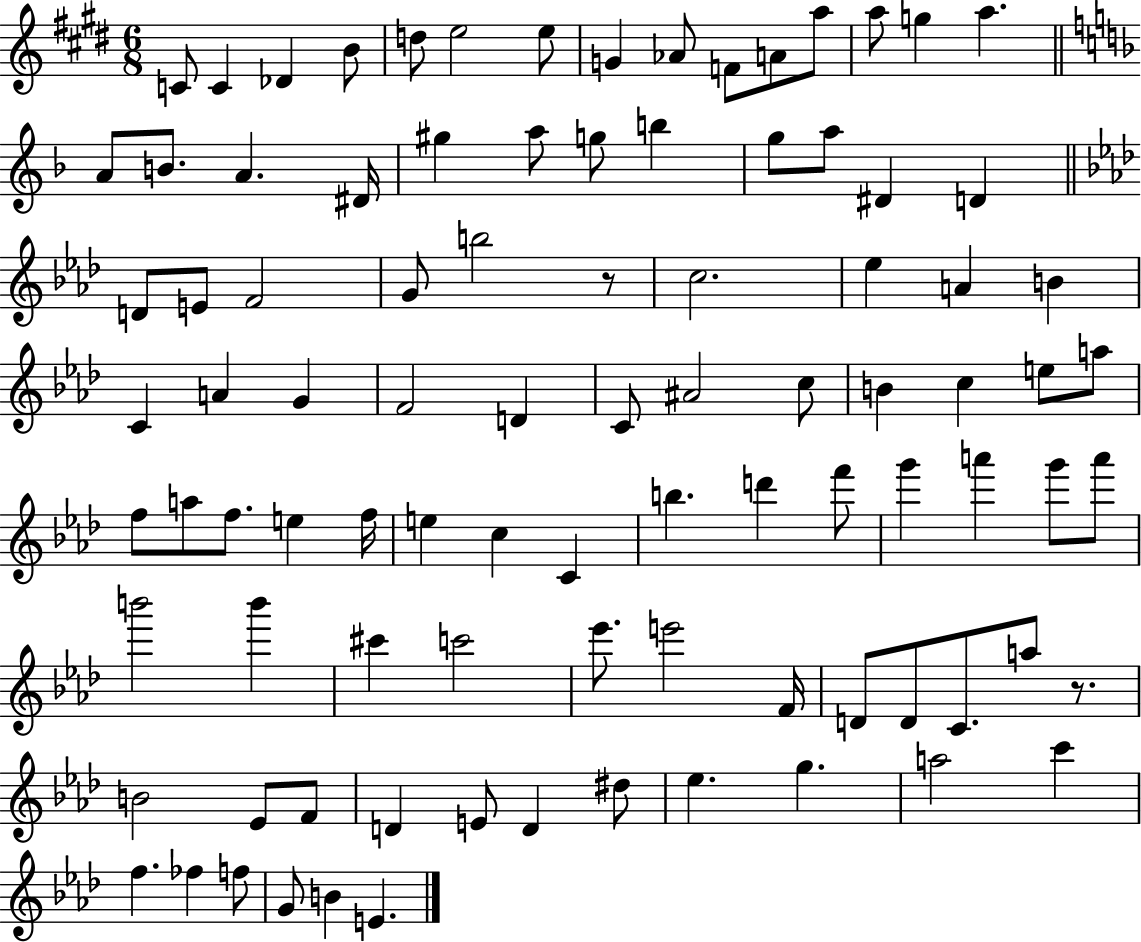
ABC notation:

X:1
T:
M:6/8
L:1/8
K:E
=C =C2 _D2 B | =d e4 e | =G2 _A =F =A =a | a =g2 a3 ||
K:F
A =B3/2 A3 ^D/2 | ^g2 a =g =b2 | g a ^D2 =D2 ||
K:Ab
=D =E F4 | G =b4 z | c6 | e2 =A2 =B2 |
C2 =A2 G2 | F4 =D2 | C ^A4 c | =B2 c2 =e =a |
f =a f3/2 =e2 f/2 | =e2 c2 C2 | =b3 =d'2 f' | g'2 =a'2 g' =a' |
=b'4 =b'2 | ^c'2 =c'4 | e'3/2 =e'4 F/2 | =D =D C3/2 =a z3/2 |
=B4 E F | =D2 =E =D2 ^d | e3 g3 | =a4 c'2 |
f3 _f2 =f | G =B2 =E3 |]